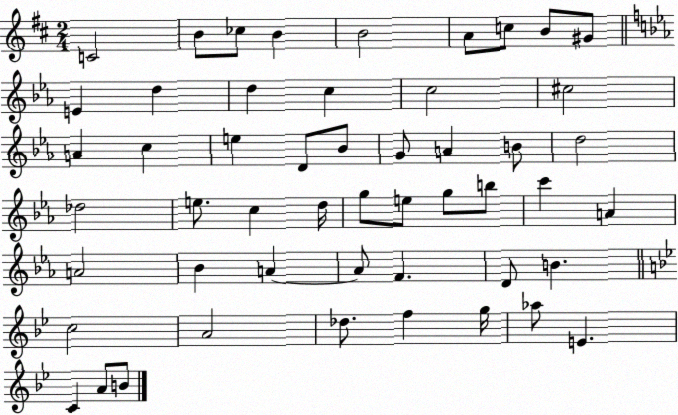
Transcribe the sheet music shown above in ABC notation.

X:1
T:
M:2/4
L:1/8
K:D
=C4 | B _c B2 | B4 | A =c B ^G ||
K:Cm
=E2 d2 | d2 c2 | c4 | ^c4 |
=A2 c2 | =e2 D B | G =A2 =B | d4 |
_d4 | =e3/2 c2 d/2 | g =e g =b | c'2 =A2 |
=A4 | B2 =A2- | =A F3 | D =B3 ||
K:Bb
c4 | A4 | _d3/2 f2 g/2 | _a =E3 |
C2 A =B |]